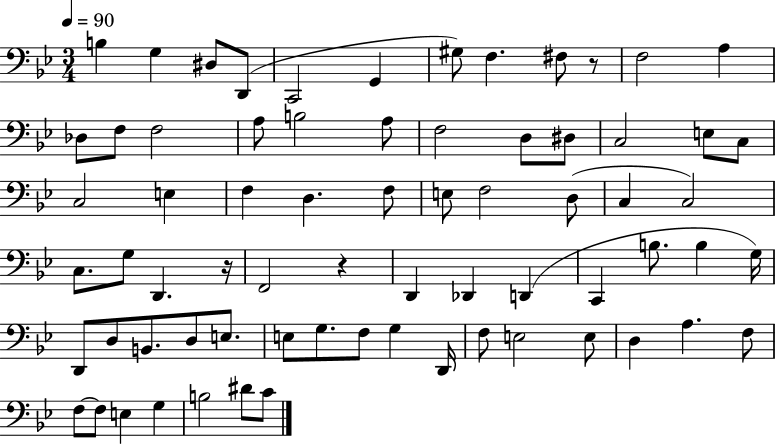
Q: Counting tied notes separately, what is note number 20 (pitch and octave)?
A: D#3